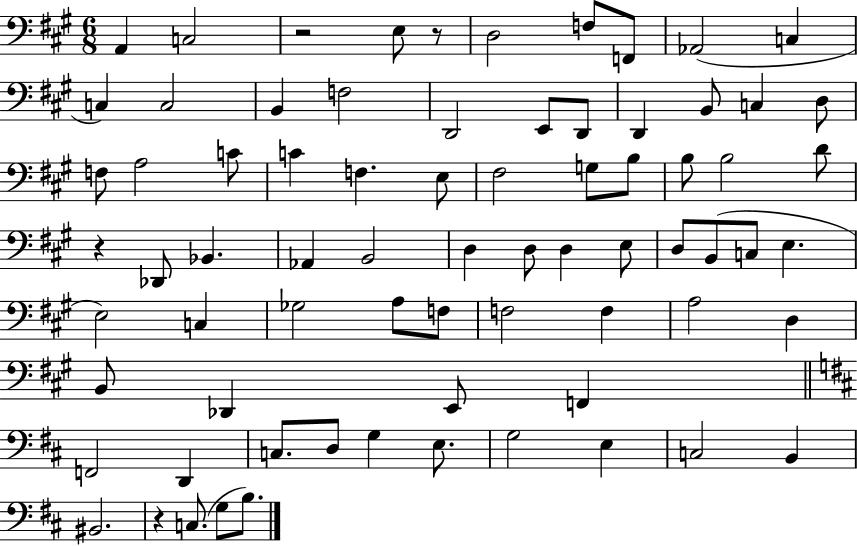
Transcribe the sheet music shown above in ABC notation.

X:1
T:
M:6/8
L:1/8
K:A clef=bass
A,,2 =C,4 | z4 E, z | D,4 =F, =F,, | (_A,,4 =C,2 |
=C,2) =C,4 | B,,2 =F,4 | D,,4 E,, D,, | D,,2 B,, =C,2 D, |
=F, A,4 =C | =C2 =F,3 E, | F,4 =G, B, | B, B,4 D |
z2 _D,, _B,,3 | _A,,2 B,,4 | D,2 D, D,2 E, | D, (B,, =C, E,3 |
E,4) =C,2 | _G,4 A, =F, | =F,4 =F,2 | A,4 D,2 |
B,, _D,,2 E,, =F,,2 ||
K:Bm clef=bass
=F,,4 D,,2 | =C,3/2 D, G,2 E,3/2 | G,4 E,2 | =C,4 B,,2 |
^B,,6 | z2 (=C,3/2 G, B,3/2) |]